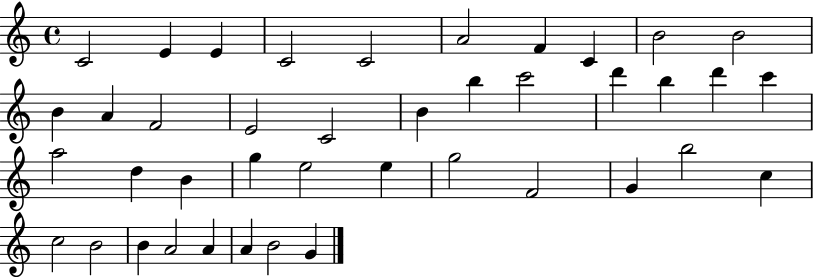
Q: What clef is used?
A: treble